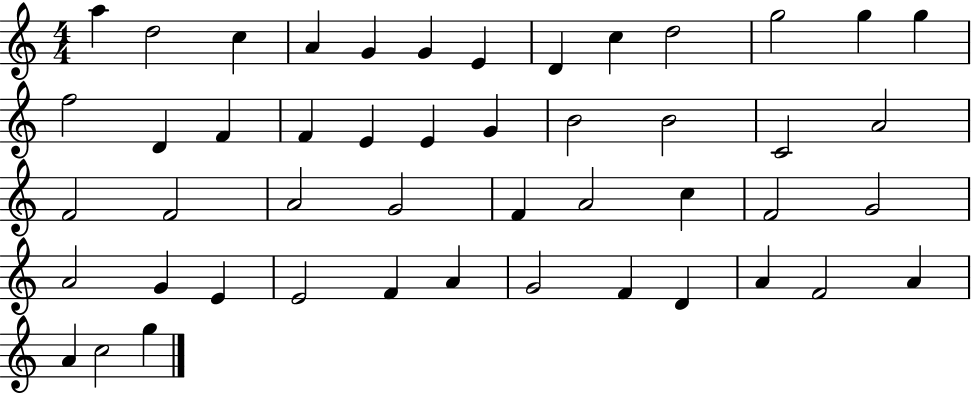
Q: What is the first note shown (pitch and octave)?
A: A5